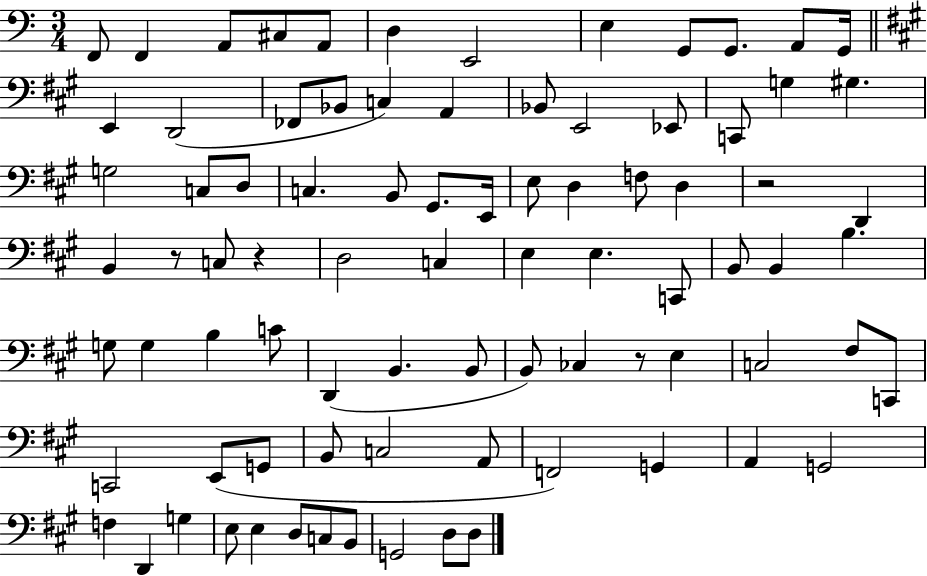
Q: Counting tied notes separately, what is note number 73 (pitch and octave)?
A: E3